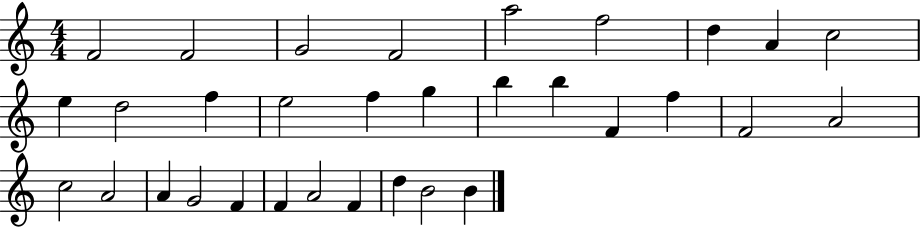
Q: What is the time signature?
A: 4/4